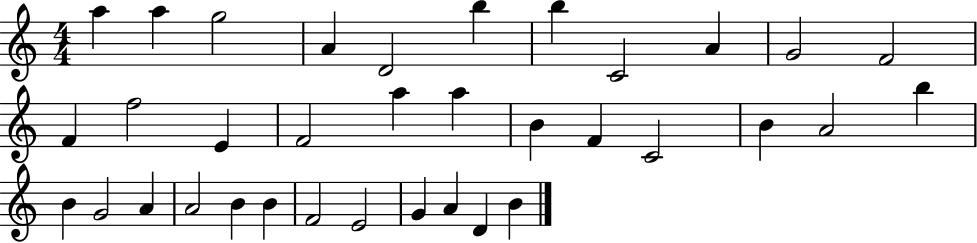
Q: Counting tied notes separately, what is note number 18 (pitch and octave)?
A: B4